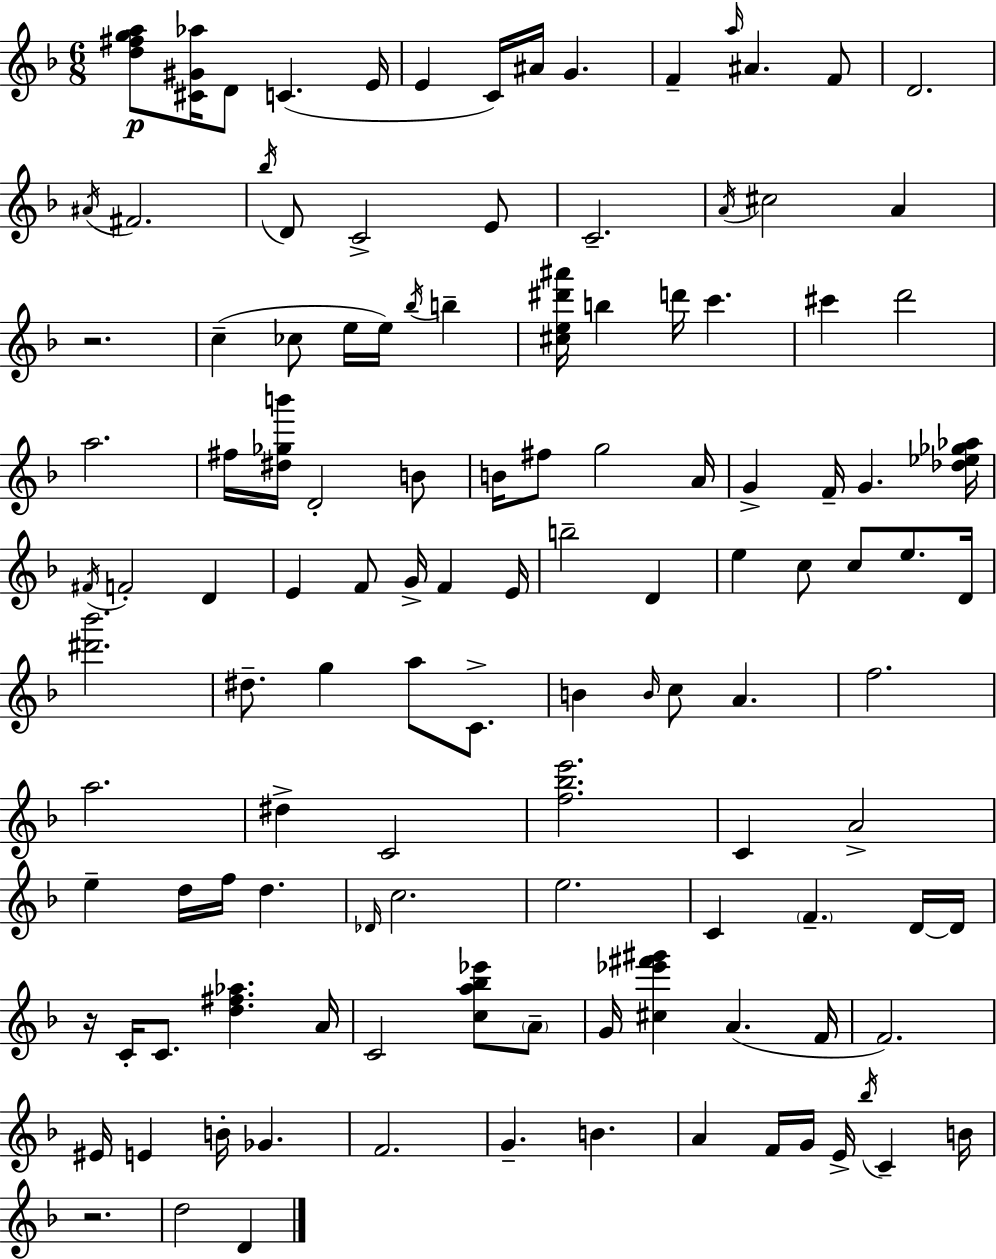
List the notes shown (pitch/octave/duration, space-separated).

[D5,F#5,G5,A5]/e [C#4,G#4,Ab5]/s D4/e C4/q. E4/s E4/q C4/s A#4/s G4/q. F4/q {A5/s} A#4/q. F4/e D4/h. {A#4/s} F#4/h. {Bb5/s} D4/e C4/h E4/e C4/h. {A4/s} C#5/h A4/q R/h. C5/q Cb5/e E5/s E5/s {Bb5/s} B5/q [C#5,E5,D#6,A#6]/s B5/q D6/s C6/q. C#6/q D6/h A5/h. F#5/s [D#5,Gb5,B6]/s D4/h B4/e B4/s F#5/e G5/h A4/s G4/q F4/s G4/q. [Db5,Eb5,Gb5,Ab5]/s {F#4/s} F4/h D4/q E4/q F4/e G4/s F4/q E4/s B5/h D4/q E5/q C5/e C5/e E5/e. D4/s [D#6,Bb6]/h. D#5/e. G5/q A5/e C4/e. B4/q {B4/s} C5/e A4/q. F5/h. A5/h. D#5/q C4/h [F5,Bb5,E6]/h. C4/q A4/h E5/q D5/s F5/s D5/q. {Db4/s} C5/h. E5/h. C4/q F4/q. D4/s D4/s R/s C4/s C4/e. [D5,F#5,Ab5]/q. A4/s C4/h [C5,A5,Bb5,Eb6]/e A4/e G4/s [C#5,Eb6,F#6,G#6]/q A4/q. F4/s F4/h. E#4/s E4/q B4/s Gb4/q. F4/h. G4/q. B4/q. A4/q F4/s G4/s E4/s {Bb5/s} C4/q B4/s R/h. D5/h D4/q